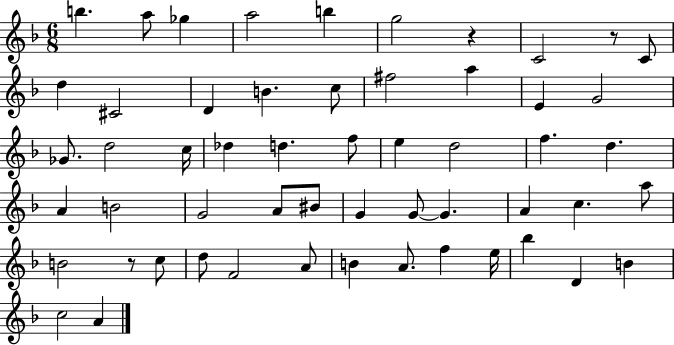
{
  \clef treble
  \numericTimeSignature
  \time 6/8
  \key f \major
  b''4. a''8 ges''4 | a''2 b''4 | g''2 r4 | c'2 r8 c'8 | \break d''4 cis'2 | d'4 b'4. c''8 | fis''2 a''4 | e'4 g'2 | \break ges'8. d''2 c''16 | des''4 d''4. f''8 | e''4 d''2 | f''4. d''4. | \break a'4 b'2 | g'2 a'8 bis'8 | g'4 g'8~ g'4. | a'4 c''4. a''8 | \break b'2 r8 c''8 | d''8 f'2 a'8 | b'4 a'8. f''4 e''16 | bes''4 d'4 b'4 | \break c''2 a'4 | \bar "|."
}